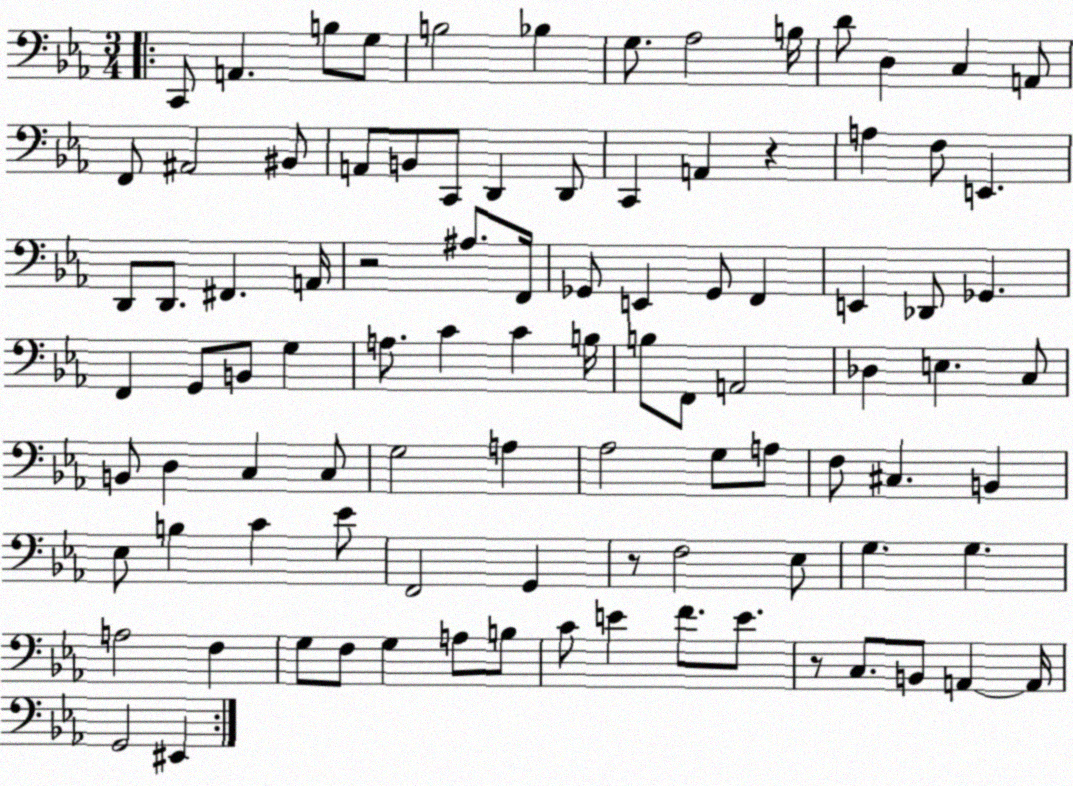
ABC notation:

X:1
T:
M:3/4
L:1/8
K:Eb clef=bass
|: C,, =A,,3 =B, G, | =B,4 _B,2 | G,3/2 A,4 =B,/2 | D D,2 C,2 =A,, |
F,, ^A,,4 ^B,, | =A,, =B,, C,, D,,2 D,, | C,,2 =A,,2 z2 | =A,2 F, =E,,3 |
D,, D,,3/2 ^F,,3 =A,,/2 | z4 ^A,3/2 F,,/2 | _G,, =E,,2 _G,, F,,2 | =E,,2 _D,, _G,,3 |
F,,2 G,, =B,, G,2 | =A,3/2 C2 C2 =B,/2 | =B, F,, =A,,4 | _D,2 =E,3 C, |
=B,, D,2 C,2 C, | G,4 =A,2 | A,4 G, =A, | F, ^C,3 =B,,2 |
E, =B,2 C2 E | F,,4 G,,2 | z F,4 E, | G,3 G,3 |
=A,4 F,2 | G, F, G,2 =A, =B, | C =E2 F3/2 =E3/2 | z C,3/2 =B,, =A,,2- =A,,/2 |
G,,4 ^E,,2 :|